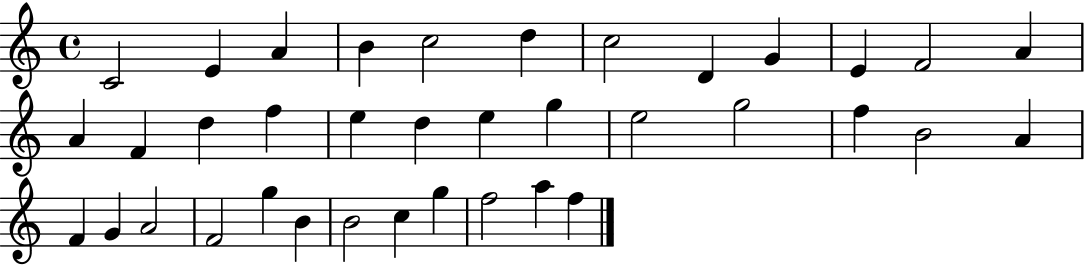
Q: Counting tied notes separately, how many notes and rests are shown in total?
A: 37